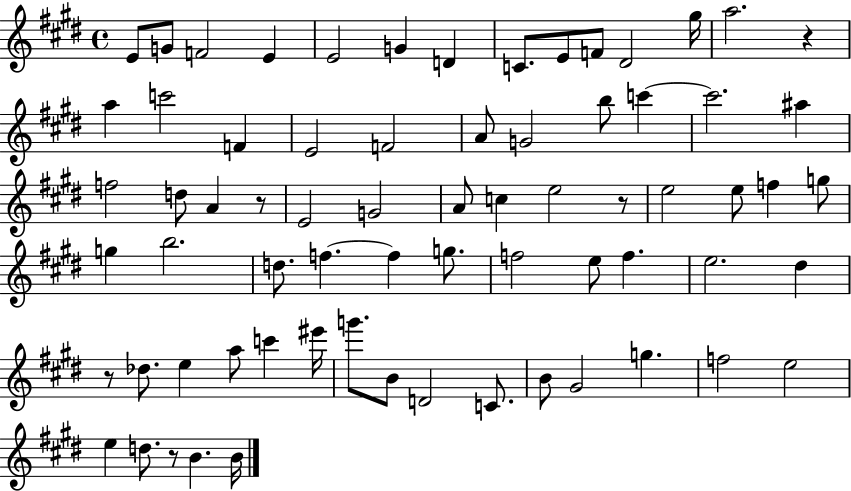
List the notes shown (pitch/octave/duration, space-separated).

E4/e G4/e F4/h E4/q E4/h G4/q D4/q C4/e. E4/e F4/e D#4/h G#5/s A5/h. R/q A5/q C6/h F4/q E4/h F4/h A4/e G4/h B5/e C6/q C6/h. A#5/q F5/h D5/e A4/q R/e E4/h G4/h A4/e C5/q E5/h R/e E5/h E5/e F5/q G5/e G5/q B5/h. D5/e. F5/q. F5/q G5/e. F5/h E5/e F5/q. E5/h. D#5/q R/e Db5/e. E5/q A5/e C6/q E#6/s G6/e. B4/e D4/h C4/e. B4/e G#4/h G5/q. F5/h E5/h E5/q D5/e. R/e B4/q. B4/s